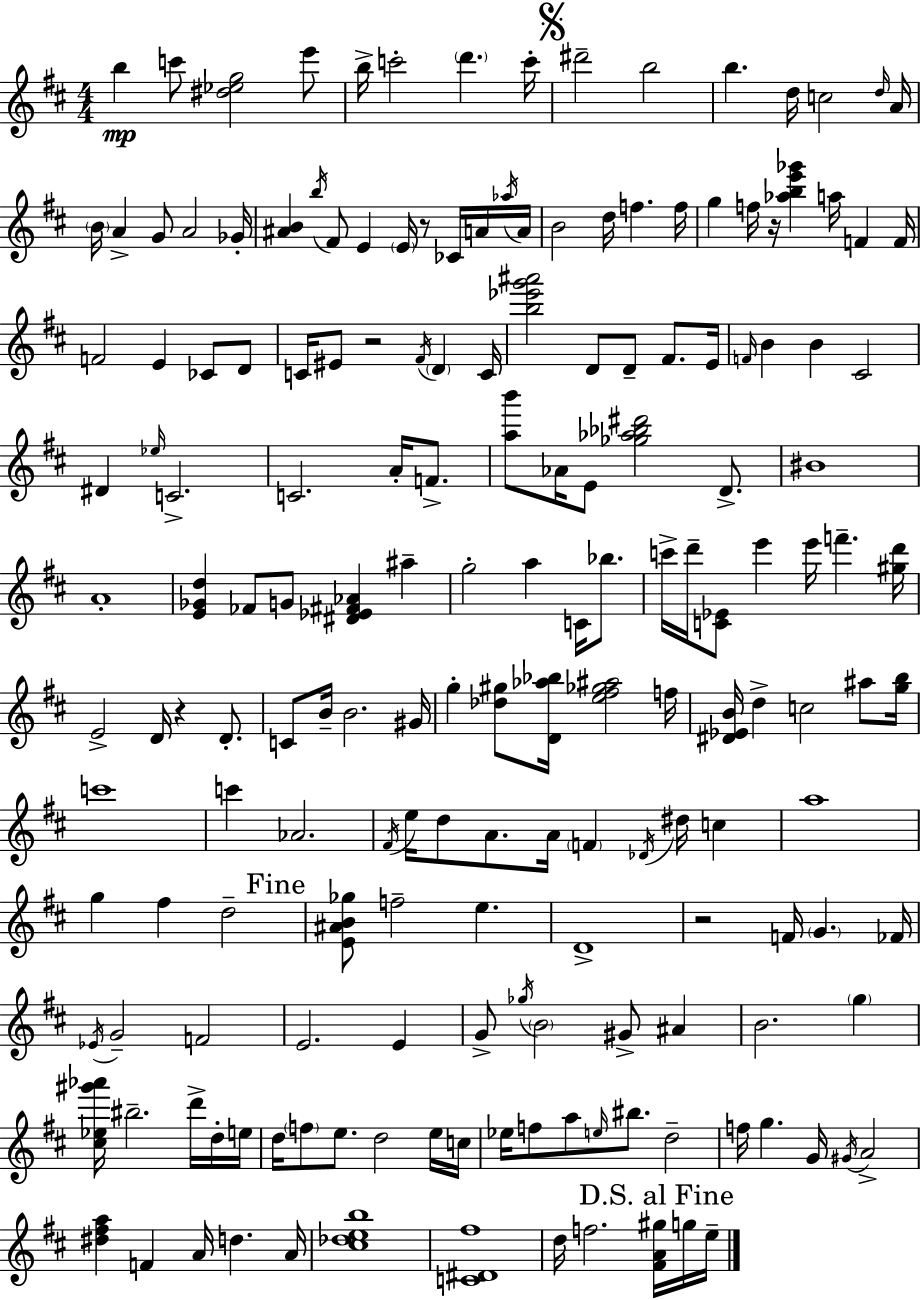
B5/q C6/e [D#5,Eb5,G5]/h E6/e B5/s C6/h D6/q. C6/s D#6/h B5/h B5/q. D5/s C5/h {D5/s} A4/s B4/s A4/q G4/e A4/h Gb4/s [A#4,B4]/q {B5/s} F#4/e E4/q E4/s R/e Cb4/s A4/s {Ab5/s} A4/s B4/h D5/s F5/q. F5/s G5/q F5/s R/s [Ab5,B5,E6,Gb6]/q A5/s F4/q F4/s F4/h E4/q Cb4/e D4/e C4/s E#4/e R/h {F#4/s} D4/q C4/s [B5,Eb6,G6,A#6]/h D4/e D4/e F#4/e. E4/s {F4/s} B4/q B4/q C#4/h D#4/q {Eb5/s} C4/h. C4/h. A4/s F4/e. [A5,B6]/e Ab4/s E4/e [Gb5,Ab5,Bb5,D#6]/h D4/e. B#4/w A4/w [E4,Gb4,D5]/q Fb4/e G4/e [D#4,Eb4,F#4,Ab4]/q A#5/q G5/h A5/q C4/s Bb5/e. C6/s D6/s [C4,Eb4]/e E6/q E6/s F6/q. [G#5,D6]/s E4/h D4/s R/q D4/e. C4/e B4/s B4/h. G#4/s G5/q [Db5,G#5]/e [D4,Ab5,Bb5]/s [E5,F#5,Gb5,A#5]/h F5/s [D#4,Eb4,B4]/s D5/q C5/h A#5/e [G5,B5]/s C6/w C6/q Ab4/h. {F#4/s} E5/s D5/e A4/e. A4/s F4/q {Db4/s} D#5/s C5/q A5/w G5/q F#5/q D5/h [E4,A#4,B4,Gb5]/e F5/h E5/q. D4/w R/h F4/s G4/q. Fb4/s {Eb4/s} G4/h F4/h E4/h. E4/q G4/e {Gb5/s} B4/h G#4/e A#4/q B4/h. G5/q [C#5,Eb5,G#6,Ab6]/s B#5/h. D6/s D5/s E5/s D5/s F5/e E5/e. D5/h E5/s C5/s Eb5/s F5/e A5/e {E5/s} B#5/e. D5/h F5/s G5/q. G4/s {G#4/s} A4/h [D#5,F#5,A5]/q F4/q A4/s D5/q. A4/s [C#5,Db5,E5,B5]/w [C4,D#4,F#5]/w D5/s F5/h. [F#4,A4,G#5]/s G5/s E5/s